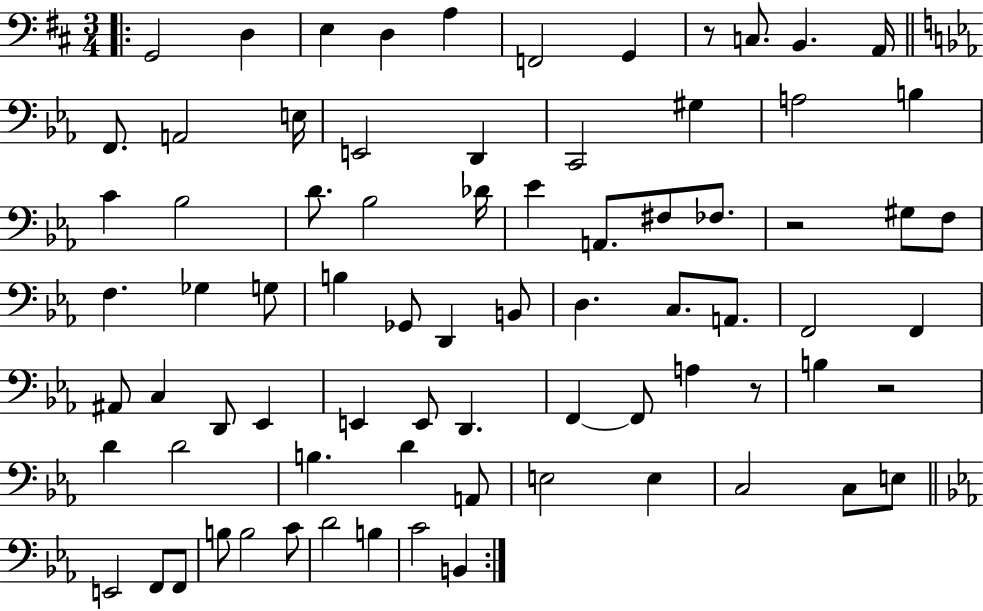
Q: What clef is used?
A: bass